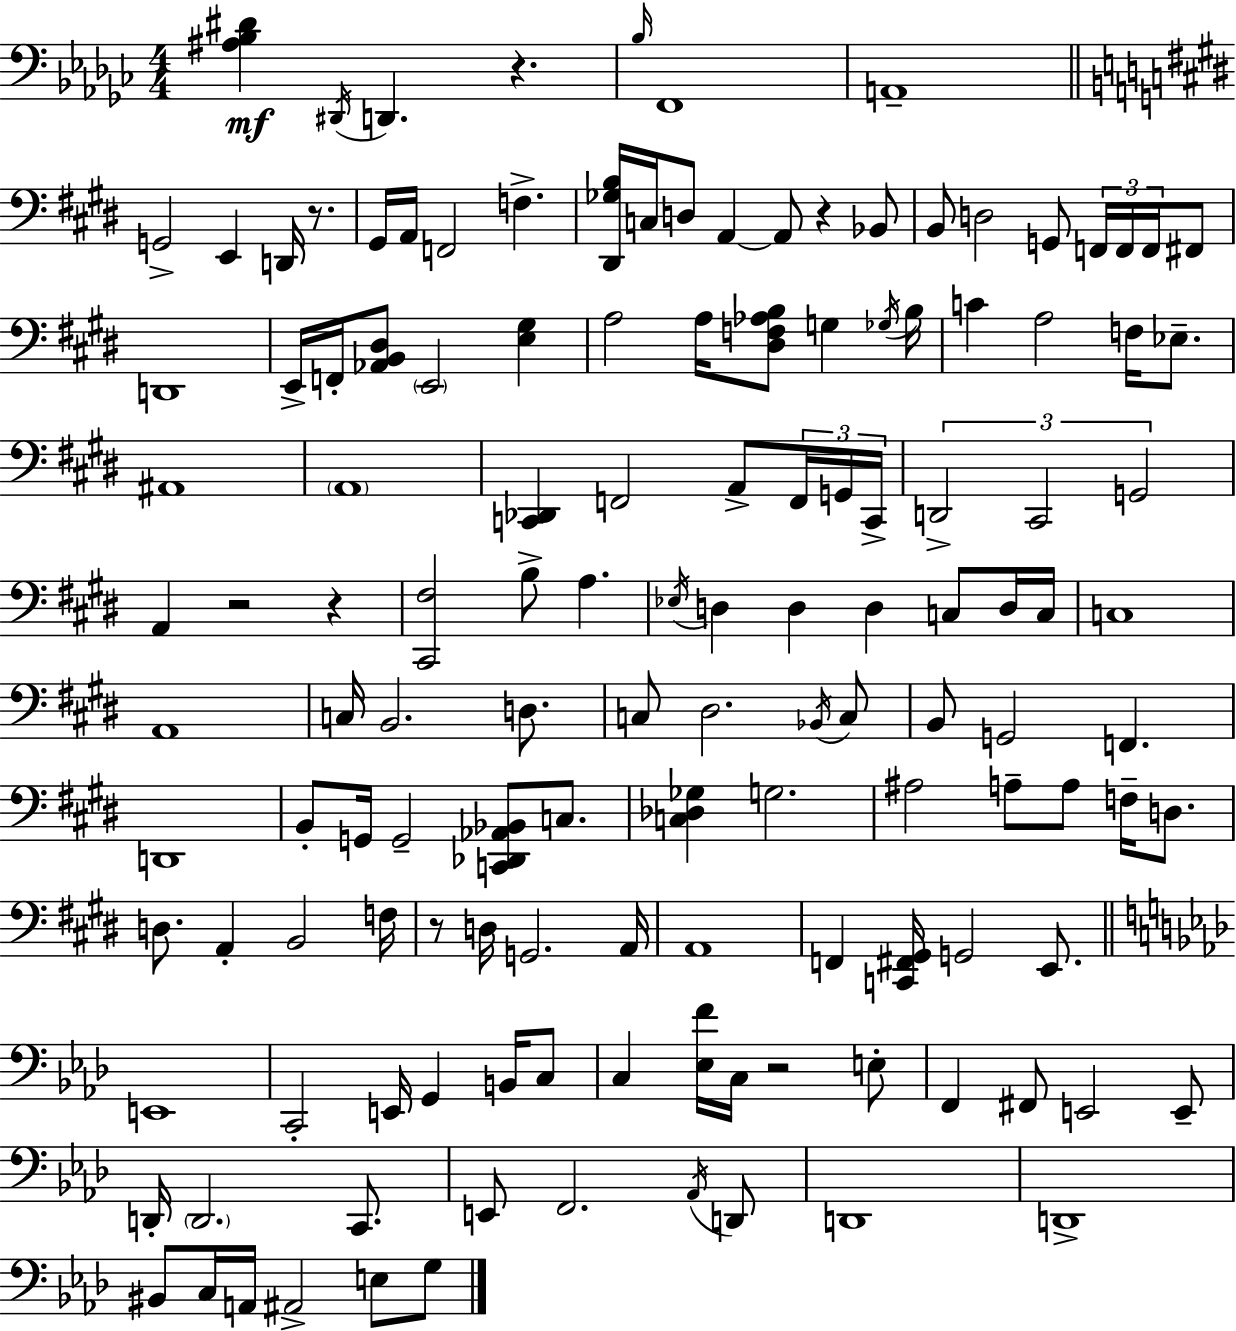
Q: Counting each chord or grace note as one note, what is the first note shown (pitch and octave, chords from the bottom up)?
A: [A#3,Bb3,D#4]